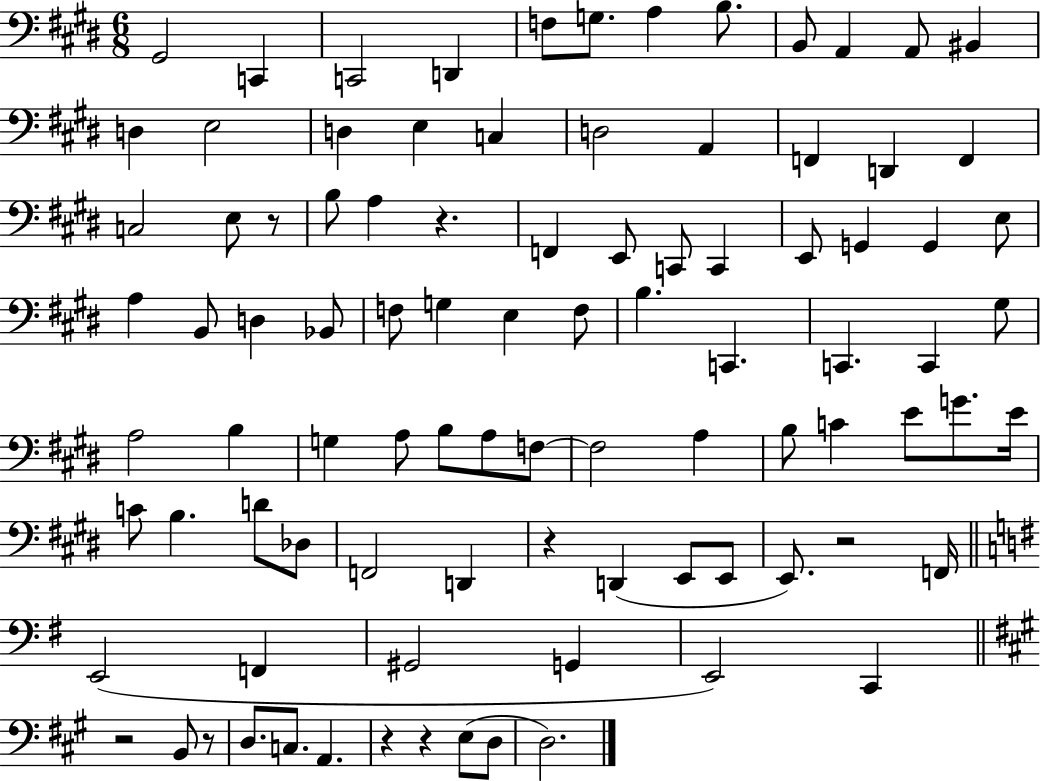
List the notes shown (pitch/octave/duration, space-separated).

G#2/h C2/q C2/h D2/q F3/e G3/e. A3/q B3/e. B2/e A2/q A2/e B#2/q D3/q E3/h D3/q E3/q C3/q D3/h A2/q F2/q D2/q F2/q C3/h E3/e R/e B3/e A3/q R/q. F2/q E2/e C2/e C2/q E2/e G2/q G2/q E3/e A3/q B2/e D3/q Bb2/e F3/e G3/q E3/q F3/e B3/q. C2/q. C2/q. C2/q G#3/e A3/h B3/q G3/q A3/e B3/e A3/e F3/e F3/h A3/q B3/e C4/q E4/e G4/e. E4/s C4/e B3/q. D4/e Db3/e F2/h D2/q R/q D2/q E2/e E2/e E2/e. R/h F2/s E2/h F2/q G#2/h G2/q E2/h C2/q R/h B2/e R/e D3/e. C3/e. A2/q. R/q R/q E3/e D3/e D3/h.